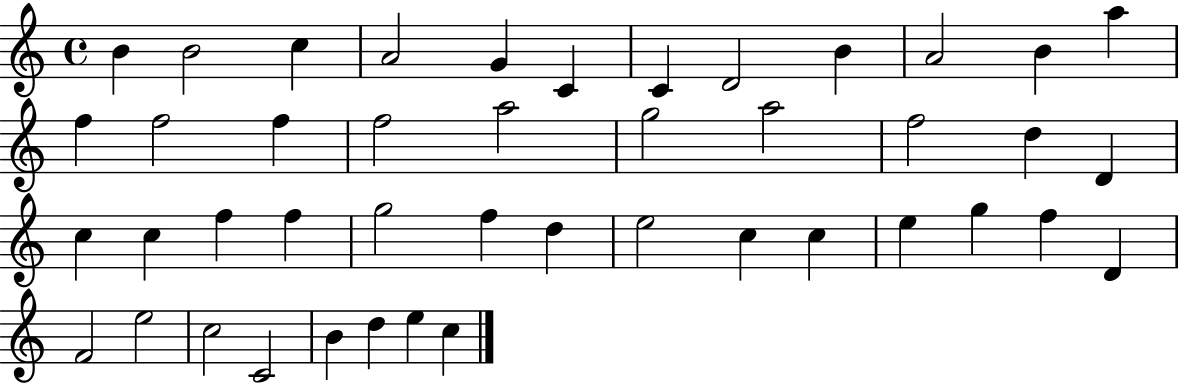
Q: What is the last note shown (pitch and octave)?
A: C5